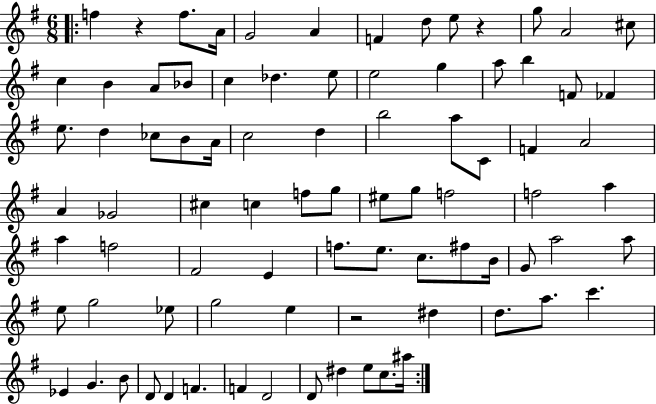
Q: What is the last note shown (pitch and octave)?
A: A#5